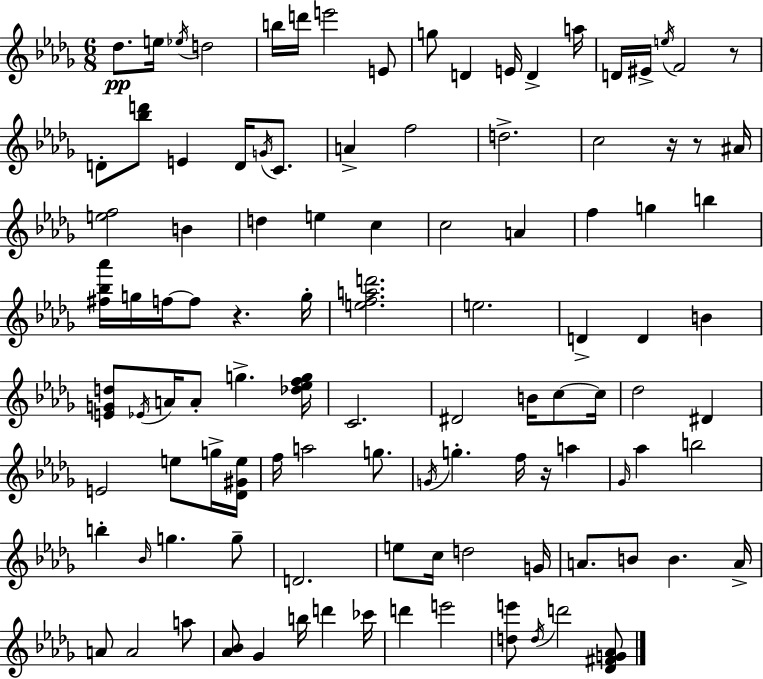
Db5/e. E5/s {Eb5/s} D5/h B5/s D6/s E6/h E4/e G5/e D4/q E4/s D4/q A5/s D4/s E#4/s {E5/s} F4/h R/e D4/e [Bb5,D6]/e E4/q D4/s {G4/s} C4/e. A4/q F5/h D5/h. C5/h R/s R/e A#4/s [E5,F5]/h B4/q D5/q E5/q C5/q C5/h A4/q F5/q G5/q B5/q [F#5,Bb5,Ab6]/s G5/s F5/s F5/e R/q. G5/s [E5,F5,A5,D6]/h. E5/h. D4/q D4/q B4/q [E4,G4,D5]/e {Eb4/s} A4/s A4/e G5/q. [Db5,Eb5,F5,G5]/s C4/h. D#4/h B4/s C5/e C5/s Db5/h D#4/q E4/h E5/e G5/s [Db4,G#4,E5]/s F5/s A5/h G5/e. {G4/s} G5/q. F5/s R/s A5/q {Gb4/s} Ab5/q B5/h B5/q {Bb4/s} G5/q. G5/e D4/h. E5/e C5/s D5/h G4/s A4/e. B4/e B4/q. A4/s A4/e A4/h A5/e [Ab4,Bb4]/e Gb4/q B5/s D6/q Cb6/s D6/q E6/h [D5,E6]/e {D5/s} D6/h [Db4,F#4,G4,Ab4]/e